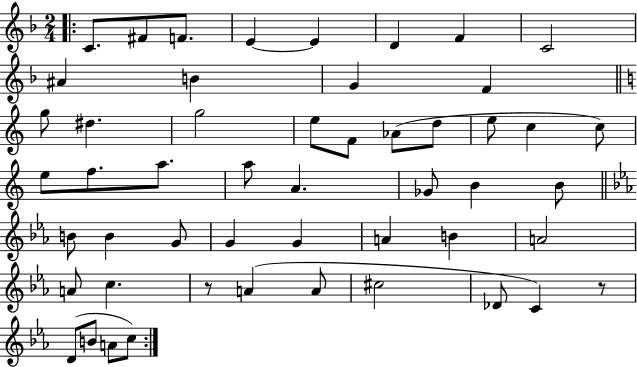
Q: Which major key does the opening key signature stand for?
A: F major